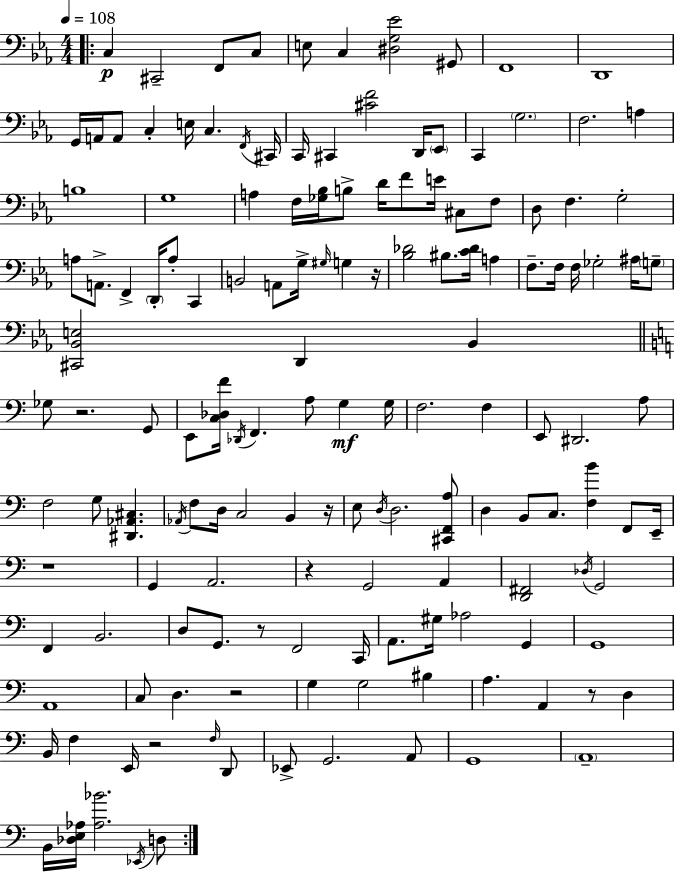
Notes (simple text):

C3/q C#2/h F2/e C3/e E3/e C3/q [D#3,G3,Eb4]/h G#2/e F2/w D2/w G2/s A2/s A2/e C3/q E3/s C3/q. {F2/s} C#2/s C2/s C#2/q [C#4,F4]/h D2/s Eb2/e C2/q G3/h. F3/h. A3/q B3/w G3/w A3/q F3/s [Gb3,Bb3]/s B3/e D4/s F4/e E4/s C#3/e F3/e D3/e F3/q. G3/h A3/e A2/e. F2/q D2/s A3/e C2/q B2/h A2/e G3/s {G#3/s} G3/q R/s [Bb3,Db4]/h B#3/e. [C4,Db4]/s A3/q F3/e. F3/s F3/s Gb3/h A#3/s G3/e [C#2,Bb2,E3]/h D2/q Bb2/q Gb3/e R/h. G2/e E2/e [C3,Db3,F4]/s {Db2/s} F2/q. A3/e G3/q G3/s F3/h. F3/q E2/e D#2/h. A3/e F3/h G3/e [D#2,Ab2,C#3]/q. {Ab2/s} F3/e D3/s C3/h B2/q R/s E3/e {D3/s} D3/h. [C#2,F2,A3]/e D3/q B2/e C3/e. [F3,B4]/q F2/e E2/s R/w G2/q A2/h. R/q G2/h A2/q [D2,F#2]/h {Db3/s} G2/h F2/q B2/h. D3/e G2/e. R/e F2/h C2/s A2/e. G#3/s Ab3/h G2/q G2/w A2/w C3/e D3/q. R/h G3/q G3/h B#3/q A3/q. A2/q R/e D3/q B2/s F3/q E2/s R/h {F3/s} D2/e Eb2/e G2/h. A2/e G2/w A2/w B2/s [Db3,E3,Ab3]/s [Ab3,Bb4]/h. {Eb2/s} D3/e